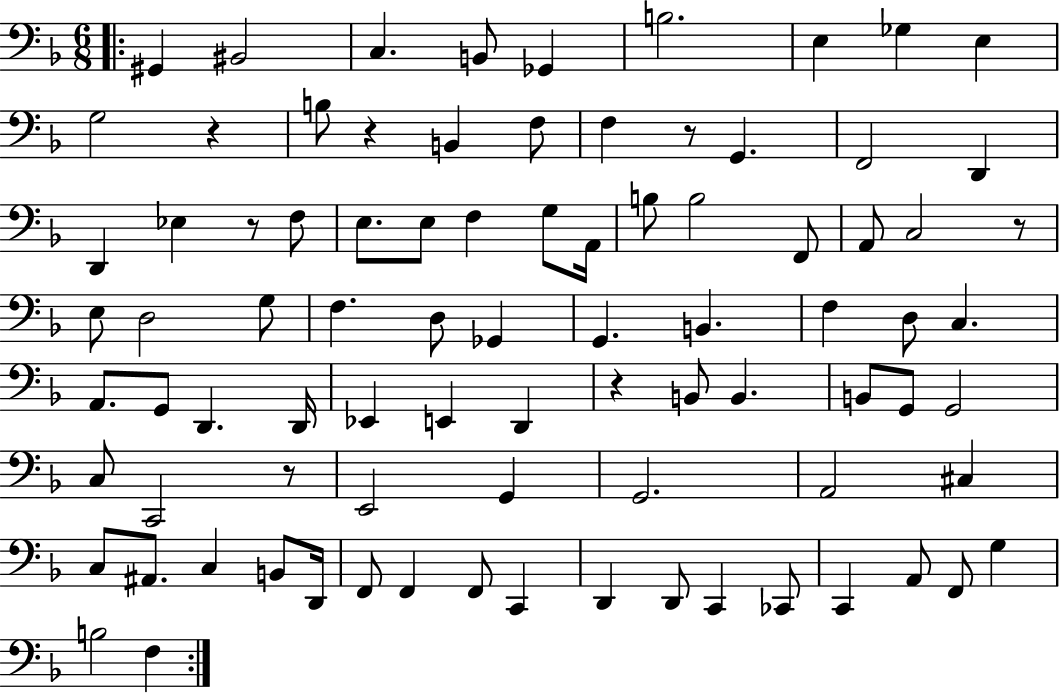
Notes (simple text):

G#2/q B#2/h C3/q. B2/e Gb2/q B3/h. E3/q Gb3/q E3/q G3/h R/q B3/e R/q B2/q F3/e F3/q R/e G2/q. F2/h D2/q D2/q Eb3/q R/e F3/e E3/e. E3/e F3/q G3/e A2/s B3/e B3/h F2/e A2/e C3/h R/e E3/e D3/h G3/e F3/q. D3/e Gb2/q G2/q. B2/q. F3/q D3/e C3/q. A2/e. G2/e D2/q. D2/s Eb2/q E2/q D2/q R/q B2/e B2/q. B2/e G2/e G2/h C3/e C2/h R/e E2/h G2/q G2/h. A2/h C#3/q C3/e A#2/e. C3/q B2/e D2/s F2/e F2/q F2/e C2/q D2/q D2/e C2/q Cb2/e C2/q A2/e F2/e G3/q B3/h F3/q